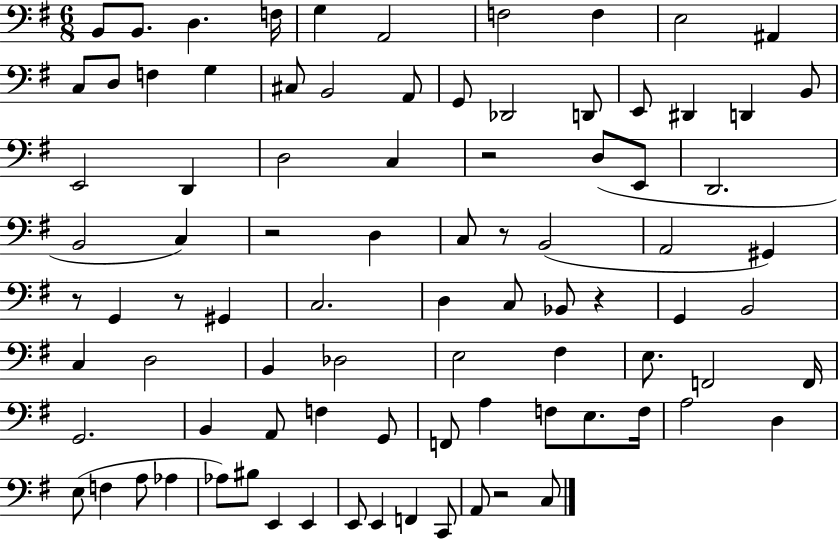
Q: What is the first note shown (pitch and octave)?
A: B2